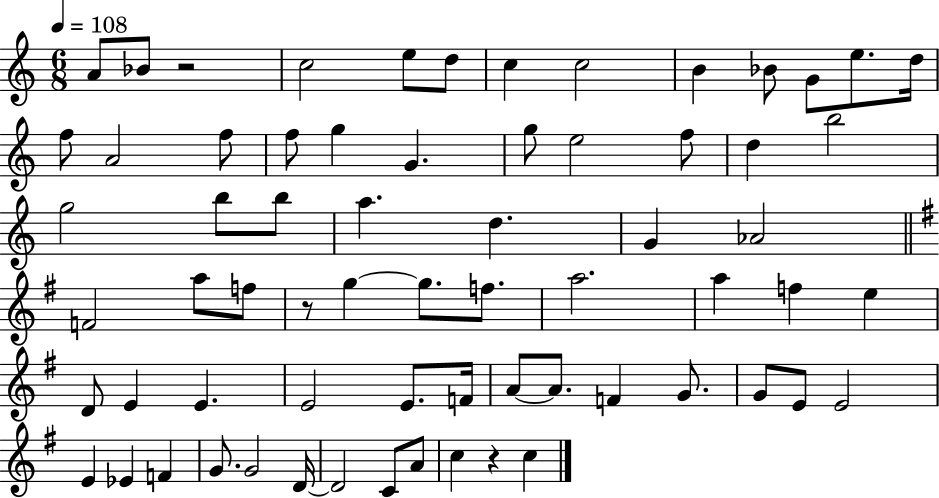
A4/e Bb4/e R/h C5/h E5/e D5/e C5/q C5/h B4/q Bb4/e G4/e E5/e. D5/s F5/e A4/h F5/e F5/e G5/q G4/q. G5/e E5/h F5/e D5/q B5/h G5/h B5/e B5/e A5/q. D5/q. G4/q Ab4/h F4/h A5/e F5/e R/e G5/q G5/e. F5/e. A5/h. A5/q F5/q E5/q D4/e E4/q E4/q. E4/h E4/e. F4/s A4/e A4/e. F4/q G4/e. G4/e E4/e E4/h E4/q Eb4/q F4/q G4/e. G4/h D4/s D4/h C4/e A4/e C5/q R/q C5/q